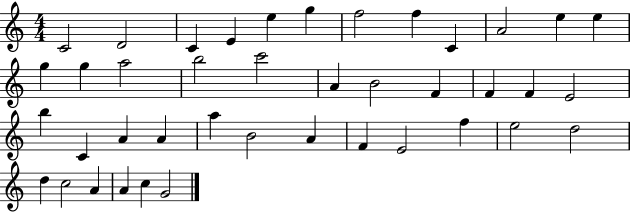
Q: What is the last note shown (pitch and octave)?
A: G4